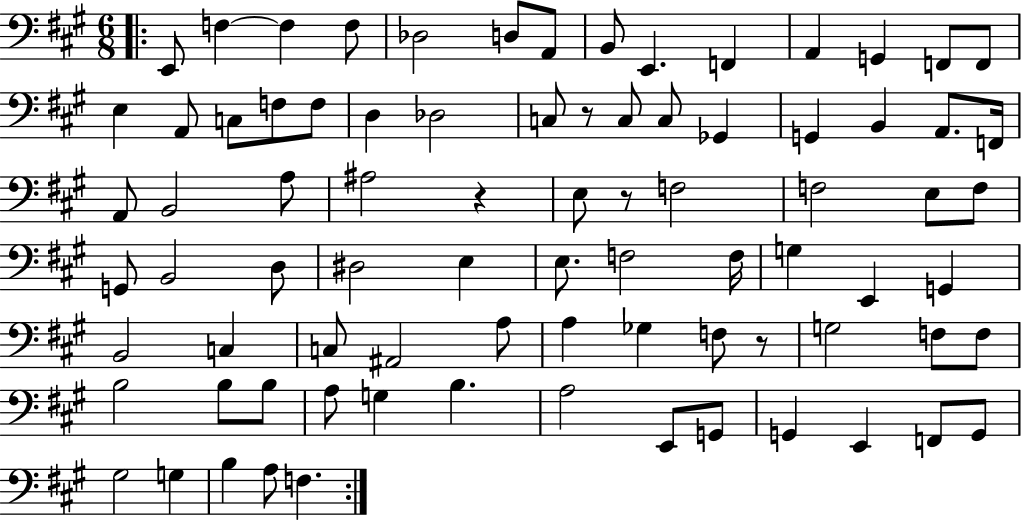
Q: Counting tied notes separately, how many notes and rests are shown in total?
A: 82